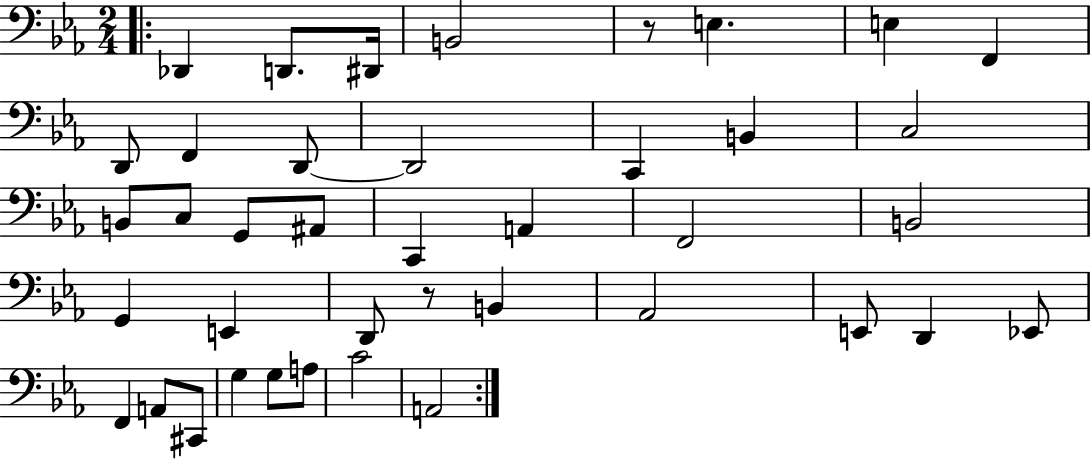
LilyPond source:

{
  \clef bass
  \numericTimeSignature
  \time 2/4
  \key ees \major
  \repeat volta 2 { \bar ".|:" des,4 d,8. dis,16 | b,2 | r8 e4. | e4 f,4 | \break d,8 f,4 d,8~ | d,2 | c,4 b,4 | c2 | \break b,8 c8 g,8 ais,8 | c,4 a,4 | f,2 | b,2 | \break g,4 e,4 | d,8 r8 b,4 | aes,2 | e,8 d,4 ees,8 | \break f,4 a,8 cis,8 | g4 g8 a8 | c'2 | a,2 | \break }
}